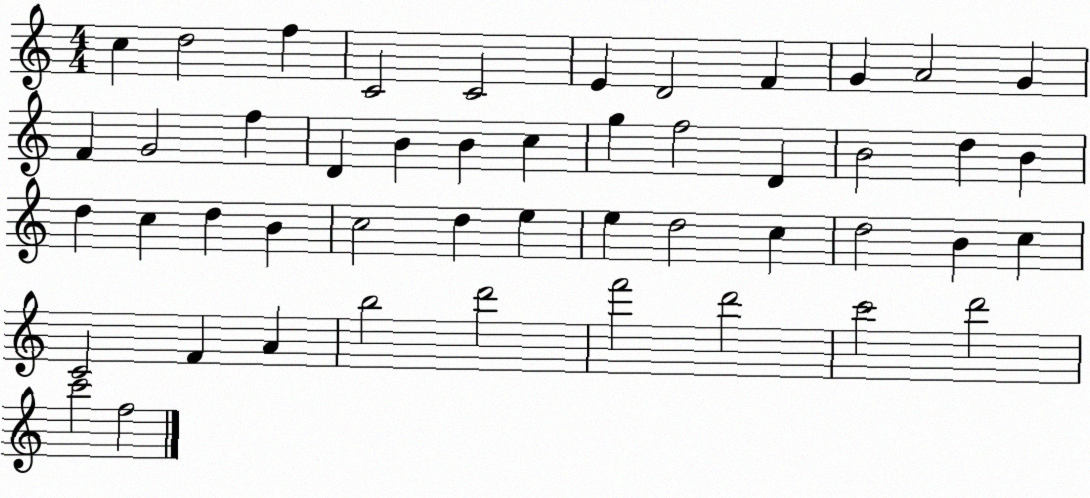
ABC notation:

X:1
T:
M:4/4
L:1/8
K:C
c2 d4 f2 | C4 C4 | E2 D4 F2 | G2 A4 G2 |
F2 G4 f2 | D2 B2 B2 c2 | g2 f4 D2 | B4 d2 B2 |
d2 c2 d2 B2 | c4 d2 e2 | e2 d4 c2 | d4 B2 c2 |
C4 F2 A2 | b4 d'4 | f'4 d'4 | c'4 d'4 |
c'4 f4 |]